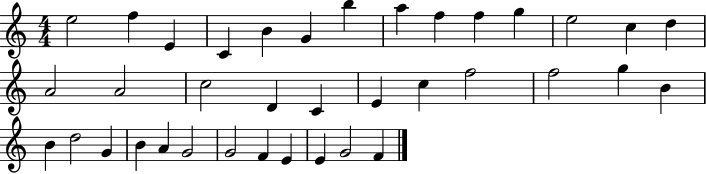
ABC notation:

X:1
T:
M:4/4
L:1/8
K:C
e4 f2 E2 | C2 B2 G2 b2 | a2 f2 f2 g2 | e4 c2 d2 |
A4 A4 | c4 D2 C2 | E2 c2 f4 | f4 g2 B2 |
B2 d4 G2 | B2 A2 G4 | G4 F2 E2 | E2 G4 F2 |]